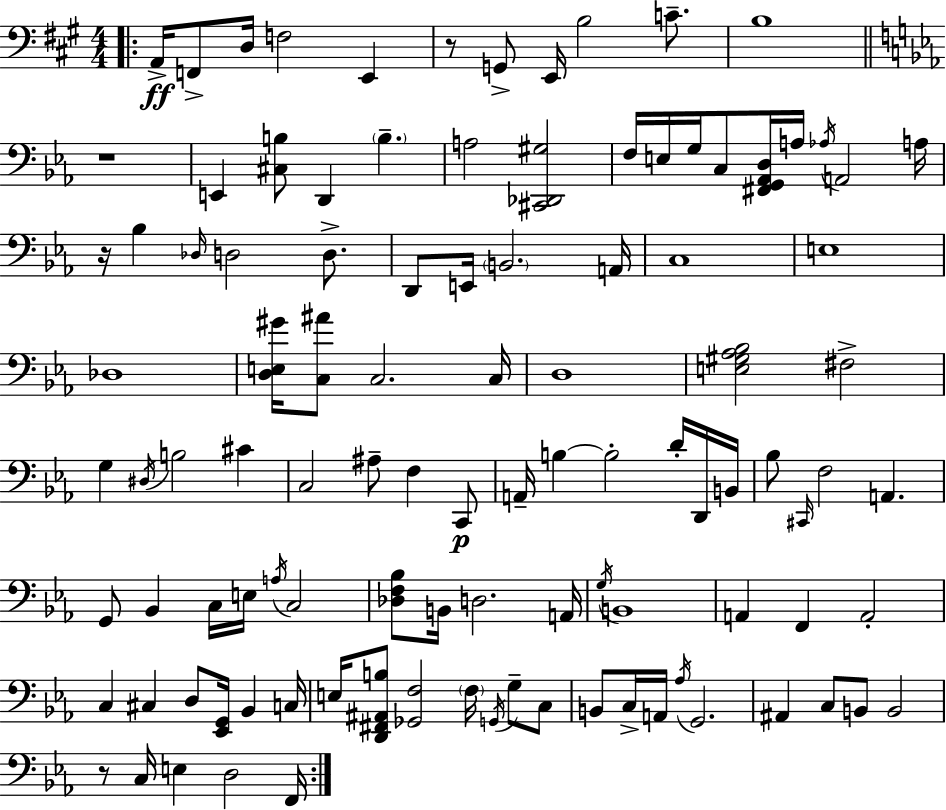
X:1
T:
M:4/4
L:1/8
K:A clef=bass
|: !ff!!accent!A,,/2 !accent!=F,, D,/2 =F,4 E,,2 | z !accent!=G,, E,,/2 B,4 !tenuto!=C3/2 | B,8 ||
K:Eb clef=bass
z8 | =E,,2 [^C,=B,] D,,2 !tenuto!=B,3 | =A,4 [^C,,_D,,^G,]4 | F,/2 =E,/2 G,/2 C, [^F,,G,,A,,D,]/2 =A,/2 {/_A,/2} =A,,4 =A,/2 |
z/2 B,2 {_D,/2} =D,4 !accent!=D,3/2 | D,, =E,,/2 =B,,6 =A,,/2 | C,8 | =E,8 |
_D,8 | [D,=E,^G]/2 [C,^A] C,6 C,/2 | D,8 | [=E,^G,A,B,]4 !accent!^F,4 |
G,2 {/^D,/2} =B,4 ^C2 | C,4 !tenuto!^A, F,2 !p!C,, | !tenuto!=A,,/2 =B,2- .=B,4 .D/2 D,,/2 =B,,/2 | B, {^C,,/2} F,4 =A,,3 |
G,, B,,2 C,/2 =E,/2 {/=A,/2} C,4 | [_D,F,B,] =B,,/2 =D,6 =A,,/2 | {/G,/2} =B,,8 | =A,,2 F,,2 .=A,,4 |
C,2 ^C,2 D, [E,,G,,]/2 B,,2 =C,/2 | =E,/2 [D,,^F,,^A,,=B,] [_G,,=F,]4 =F,/2 {/=G,,/2} !tenuto!=G, C, | =B,, !accent!C,/2 =A,,/2 {/_A,/2} G,,6 | ^A,,2 C, =B,, =B,,4 |
z C,/2 =E,2 D,4 F,,/2 :|